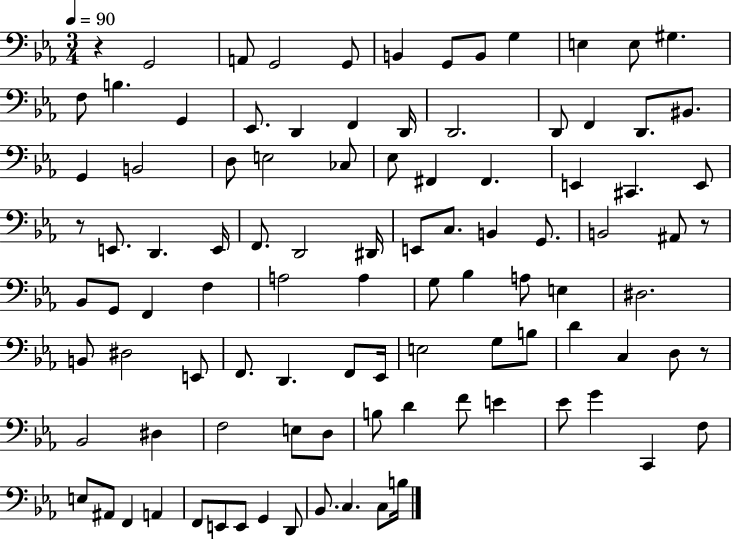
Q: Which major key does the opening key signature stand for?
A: Eb major